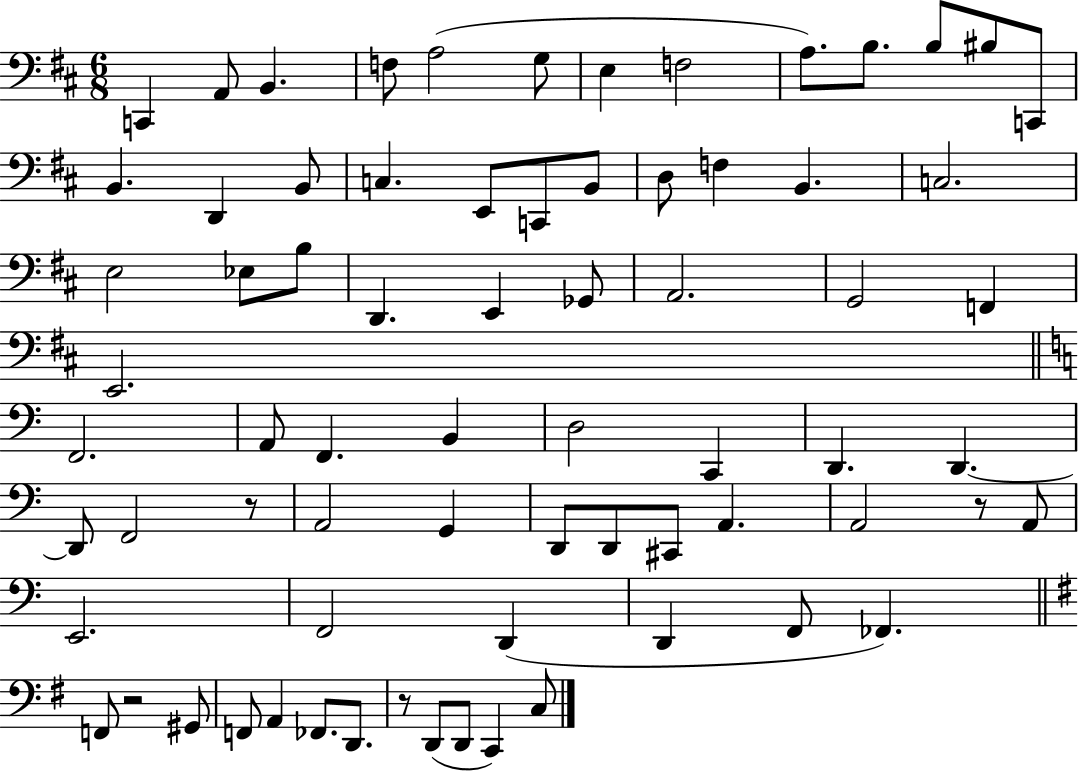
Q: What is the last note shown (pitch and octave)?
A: C3